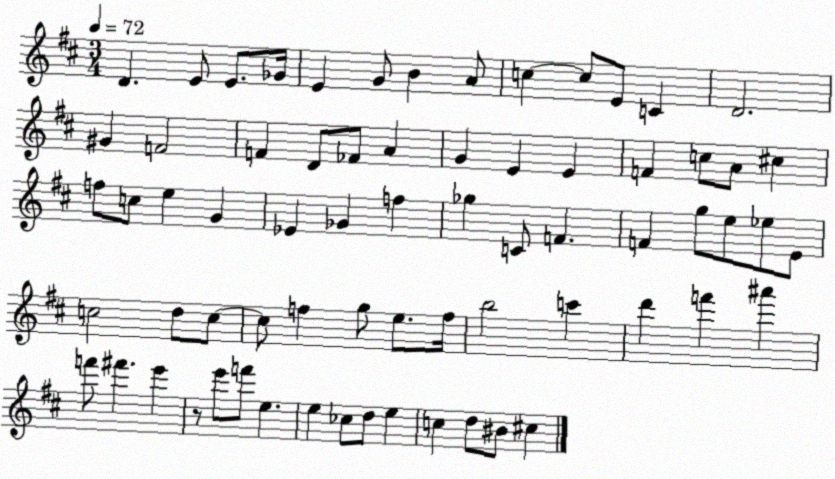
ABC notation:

X:1
T:
M:3/4
L:1/8
Q:1/4=72
K:D
D3 E E3/2 _G/2 | E2 G B2 A | =c2- =c E =C2 | D6 |
^G2 =F4 | =F2 D _F A2 | G2 E2 E2 | =F2 =c A ^c2 |
=f =c e2 G2 | _E2 _G2 =f2 | _g2 =C =F3 | =F2 g e _e =E |
=c4 d =c- | =c =f2 g e3/2 =f/2 | b4 =c'2 | d'2 =f'2 ^a'2 |
=f' ^f'3 e'2 | z e' =f' e3 | e2 _c d e2 | =c2 d ^B ^c2 |]